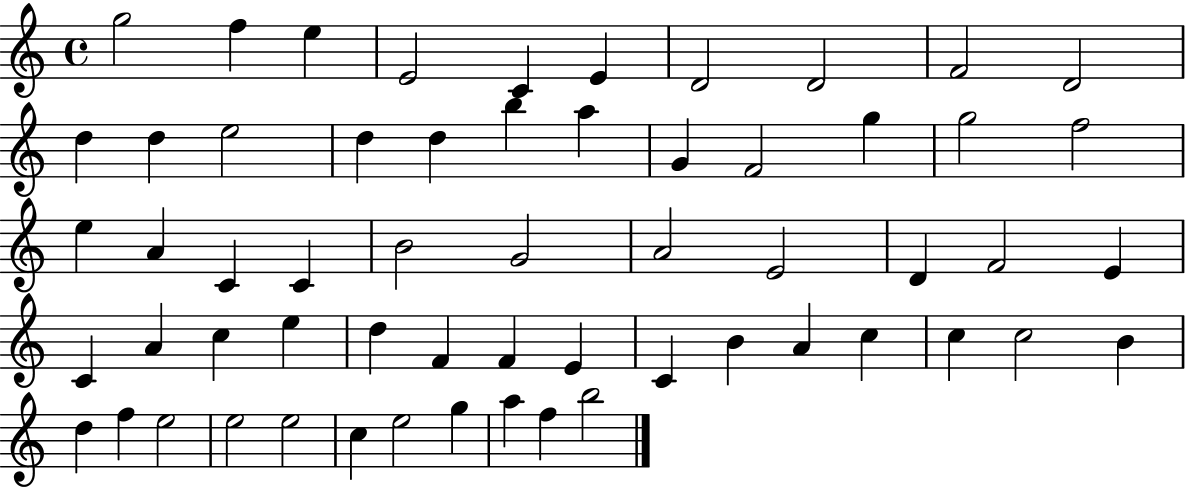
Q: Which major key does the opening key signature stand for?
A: C major